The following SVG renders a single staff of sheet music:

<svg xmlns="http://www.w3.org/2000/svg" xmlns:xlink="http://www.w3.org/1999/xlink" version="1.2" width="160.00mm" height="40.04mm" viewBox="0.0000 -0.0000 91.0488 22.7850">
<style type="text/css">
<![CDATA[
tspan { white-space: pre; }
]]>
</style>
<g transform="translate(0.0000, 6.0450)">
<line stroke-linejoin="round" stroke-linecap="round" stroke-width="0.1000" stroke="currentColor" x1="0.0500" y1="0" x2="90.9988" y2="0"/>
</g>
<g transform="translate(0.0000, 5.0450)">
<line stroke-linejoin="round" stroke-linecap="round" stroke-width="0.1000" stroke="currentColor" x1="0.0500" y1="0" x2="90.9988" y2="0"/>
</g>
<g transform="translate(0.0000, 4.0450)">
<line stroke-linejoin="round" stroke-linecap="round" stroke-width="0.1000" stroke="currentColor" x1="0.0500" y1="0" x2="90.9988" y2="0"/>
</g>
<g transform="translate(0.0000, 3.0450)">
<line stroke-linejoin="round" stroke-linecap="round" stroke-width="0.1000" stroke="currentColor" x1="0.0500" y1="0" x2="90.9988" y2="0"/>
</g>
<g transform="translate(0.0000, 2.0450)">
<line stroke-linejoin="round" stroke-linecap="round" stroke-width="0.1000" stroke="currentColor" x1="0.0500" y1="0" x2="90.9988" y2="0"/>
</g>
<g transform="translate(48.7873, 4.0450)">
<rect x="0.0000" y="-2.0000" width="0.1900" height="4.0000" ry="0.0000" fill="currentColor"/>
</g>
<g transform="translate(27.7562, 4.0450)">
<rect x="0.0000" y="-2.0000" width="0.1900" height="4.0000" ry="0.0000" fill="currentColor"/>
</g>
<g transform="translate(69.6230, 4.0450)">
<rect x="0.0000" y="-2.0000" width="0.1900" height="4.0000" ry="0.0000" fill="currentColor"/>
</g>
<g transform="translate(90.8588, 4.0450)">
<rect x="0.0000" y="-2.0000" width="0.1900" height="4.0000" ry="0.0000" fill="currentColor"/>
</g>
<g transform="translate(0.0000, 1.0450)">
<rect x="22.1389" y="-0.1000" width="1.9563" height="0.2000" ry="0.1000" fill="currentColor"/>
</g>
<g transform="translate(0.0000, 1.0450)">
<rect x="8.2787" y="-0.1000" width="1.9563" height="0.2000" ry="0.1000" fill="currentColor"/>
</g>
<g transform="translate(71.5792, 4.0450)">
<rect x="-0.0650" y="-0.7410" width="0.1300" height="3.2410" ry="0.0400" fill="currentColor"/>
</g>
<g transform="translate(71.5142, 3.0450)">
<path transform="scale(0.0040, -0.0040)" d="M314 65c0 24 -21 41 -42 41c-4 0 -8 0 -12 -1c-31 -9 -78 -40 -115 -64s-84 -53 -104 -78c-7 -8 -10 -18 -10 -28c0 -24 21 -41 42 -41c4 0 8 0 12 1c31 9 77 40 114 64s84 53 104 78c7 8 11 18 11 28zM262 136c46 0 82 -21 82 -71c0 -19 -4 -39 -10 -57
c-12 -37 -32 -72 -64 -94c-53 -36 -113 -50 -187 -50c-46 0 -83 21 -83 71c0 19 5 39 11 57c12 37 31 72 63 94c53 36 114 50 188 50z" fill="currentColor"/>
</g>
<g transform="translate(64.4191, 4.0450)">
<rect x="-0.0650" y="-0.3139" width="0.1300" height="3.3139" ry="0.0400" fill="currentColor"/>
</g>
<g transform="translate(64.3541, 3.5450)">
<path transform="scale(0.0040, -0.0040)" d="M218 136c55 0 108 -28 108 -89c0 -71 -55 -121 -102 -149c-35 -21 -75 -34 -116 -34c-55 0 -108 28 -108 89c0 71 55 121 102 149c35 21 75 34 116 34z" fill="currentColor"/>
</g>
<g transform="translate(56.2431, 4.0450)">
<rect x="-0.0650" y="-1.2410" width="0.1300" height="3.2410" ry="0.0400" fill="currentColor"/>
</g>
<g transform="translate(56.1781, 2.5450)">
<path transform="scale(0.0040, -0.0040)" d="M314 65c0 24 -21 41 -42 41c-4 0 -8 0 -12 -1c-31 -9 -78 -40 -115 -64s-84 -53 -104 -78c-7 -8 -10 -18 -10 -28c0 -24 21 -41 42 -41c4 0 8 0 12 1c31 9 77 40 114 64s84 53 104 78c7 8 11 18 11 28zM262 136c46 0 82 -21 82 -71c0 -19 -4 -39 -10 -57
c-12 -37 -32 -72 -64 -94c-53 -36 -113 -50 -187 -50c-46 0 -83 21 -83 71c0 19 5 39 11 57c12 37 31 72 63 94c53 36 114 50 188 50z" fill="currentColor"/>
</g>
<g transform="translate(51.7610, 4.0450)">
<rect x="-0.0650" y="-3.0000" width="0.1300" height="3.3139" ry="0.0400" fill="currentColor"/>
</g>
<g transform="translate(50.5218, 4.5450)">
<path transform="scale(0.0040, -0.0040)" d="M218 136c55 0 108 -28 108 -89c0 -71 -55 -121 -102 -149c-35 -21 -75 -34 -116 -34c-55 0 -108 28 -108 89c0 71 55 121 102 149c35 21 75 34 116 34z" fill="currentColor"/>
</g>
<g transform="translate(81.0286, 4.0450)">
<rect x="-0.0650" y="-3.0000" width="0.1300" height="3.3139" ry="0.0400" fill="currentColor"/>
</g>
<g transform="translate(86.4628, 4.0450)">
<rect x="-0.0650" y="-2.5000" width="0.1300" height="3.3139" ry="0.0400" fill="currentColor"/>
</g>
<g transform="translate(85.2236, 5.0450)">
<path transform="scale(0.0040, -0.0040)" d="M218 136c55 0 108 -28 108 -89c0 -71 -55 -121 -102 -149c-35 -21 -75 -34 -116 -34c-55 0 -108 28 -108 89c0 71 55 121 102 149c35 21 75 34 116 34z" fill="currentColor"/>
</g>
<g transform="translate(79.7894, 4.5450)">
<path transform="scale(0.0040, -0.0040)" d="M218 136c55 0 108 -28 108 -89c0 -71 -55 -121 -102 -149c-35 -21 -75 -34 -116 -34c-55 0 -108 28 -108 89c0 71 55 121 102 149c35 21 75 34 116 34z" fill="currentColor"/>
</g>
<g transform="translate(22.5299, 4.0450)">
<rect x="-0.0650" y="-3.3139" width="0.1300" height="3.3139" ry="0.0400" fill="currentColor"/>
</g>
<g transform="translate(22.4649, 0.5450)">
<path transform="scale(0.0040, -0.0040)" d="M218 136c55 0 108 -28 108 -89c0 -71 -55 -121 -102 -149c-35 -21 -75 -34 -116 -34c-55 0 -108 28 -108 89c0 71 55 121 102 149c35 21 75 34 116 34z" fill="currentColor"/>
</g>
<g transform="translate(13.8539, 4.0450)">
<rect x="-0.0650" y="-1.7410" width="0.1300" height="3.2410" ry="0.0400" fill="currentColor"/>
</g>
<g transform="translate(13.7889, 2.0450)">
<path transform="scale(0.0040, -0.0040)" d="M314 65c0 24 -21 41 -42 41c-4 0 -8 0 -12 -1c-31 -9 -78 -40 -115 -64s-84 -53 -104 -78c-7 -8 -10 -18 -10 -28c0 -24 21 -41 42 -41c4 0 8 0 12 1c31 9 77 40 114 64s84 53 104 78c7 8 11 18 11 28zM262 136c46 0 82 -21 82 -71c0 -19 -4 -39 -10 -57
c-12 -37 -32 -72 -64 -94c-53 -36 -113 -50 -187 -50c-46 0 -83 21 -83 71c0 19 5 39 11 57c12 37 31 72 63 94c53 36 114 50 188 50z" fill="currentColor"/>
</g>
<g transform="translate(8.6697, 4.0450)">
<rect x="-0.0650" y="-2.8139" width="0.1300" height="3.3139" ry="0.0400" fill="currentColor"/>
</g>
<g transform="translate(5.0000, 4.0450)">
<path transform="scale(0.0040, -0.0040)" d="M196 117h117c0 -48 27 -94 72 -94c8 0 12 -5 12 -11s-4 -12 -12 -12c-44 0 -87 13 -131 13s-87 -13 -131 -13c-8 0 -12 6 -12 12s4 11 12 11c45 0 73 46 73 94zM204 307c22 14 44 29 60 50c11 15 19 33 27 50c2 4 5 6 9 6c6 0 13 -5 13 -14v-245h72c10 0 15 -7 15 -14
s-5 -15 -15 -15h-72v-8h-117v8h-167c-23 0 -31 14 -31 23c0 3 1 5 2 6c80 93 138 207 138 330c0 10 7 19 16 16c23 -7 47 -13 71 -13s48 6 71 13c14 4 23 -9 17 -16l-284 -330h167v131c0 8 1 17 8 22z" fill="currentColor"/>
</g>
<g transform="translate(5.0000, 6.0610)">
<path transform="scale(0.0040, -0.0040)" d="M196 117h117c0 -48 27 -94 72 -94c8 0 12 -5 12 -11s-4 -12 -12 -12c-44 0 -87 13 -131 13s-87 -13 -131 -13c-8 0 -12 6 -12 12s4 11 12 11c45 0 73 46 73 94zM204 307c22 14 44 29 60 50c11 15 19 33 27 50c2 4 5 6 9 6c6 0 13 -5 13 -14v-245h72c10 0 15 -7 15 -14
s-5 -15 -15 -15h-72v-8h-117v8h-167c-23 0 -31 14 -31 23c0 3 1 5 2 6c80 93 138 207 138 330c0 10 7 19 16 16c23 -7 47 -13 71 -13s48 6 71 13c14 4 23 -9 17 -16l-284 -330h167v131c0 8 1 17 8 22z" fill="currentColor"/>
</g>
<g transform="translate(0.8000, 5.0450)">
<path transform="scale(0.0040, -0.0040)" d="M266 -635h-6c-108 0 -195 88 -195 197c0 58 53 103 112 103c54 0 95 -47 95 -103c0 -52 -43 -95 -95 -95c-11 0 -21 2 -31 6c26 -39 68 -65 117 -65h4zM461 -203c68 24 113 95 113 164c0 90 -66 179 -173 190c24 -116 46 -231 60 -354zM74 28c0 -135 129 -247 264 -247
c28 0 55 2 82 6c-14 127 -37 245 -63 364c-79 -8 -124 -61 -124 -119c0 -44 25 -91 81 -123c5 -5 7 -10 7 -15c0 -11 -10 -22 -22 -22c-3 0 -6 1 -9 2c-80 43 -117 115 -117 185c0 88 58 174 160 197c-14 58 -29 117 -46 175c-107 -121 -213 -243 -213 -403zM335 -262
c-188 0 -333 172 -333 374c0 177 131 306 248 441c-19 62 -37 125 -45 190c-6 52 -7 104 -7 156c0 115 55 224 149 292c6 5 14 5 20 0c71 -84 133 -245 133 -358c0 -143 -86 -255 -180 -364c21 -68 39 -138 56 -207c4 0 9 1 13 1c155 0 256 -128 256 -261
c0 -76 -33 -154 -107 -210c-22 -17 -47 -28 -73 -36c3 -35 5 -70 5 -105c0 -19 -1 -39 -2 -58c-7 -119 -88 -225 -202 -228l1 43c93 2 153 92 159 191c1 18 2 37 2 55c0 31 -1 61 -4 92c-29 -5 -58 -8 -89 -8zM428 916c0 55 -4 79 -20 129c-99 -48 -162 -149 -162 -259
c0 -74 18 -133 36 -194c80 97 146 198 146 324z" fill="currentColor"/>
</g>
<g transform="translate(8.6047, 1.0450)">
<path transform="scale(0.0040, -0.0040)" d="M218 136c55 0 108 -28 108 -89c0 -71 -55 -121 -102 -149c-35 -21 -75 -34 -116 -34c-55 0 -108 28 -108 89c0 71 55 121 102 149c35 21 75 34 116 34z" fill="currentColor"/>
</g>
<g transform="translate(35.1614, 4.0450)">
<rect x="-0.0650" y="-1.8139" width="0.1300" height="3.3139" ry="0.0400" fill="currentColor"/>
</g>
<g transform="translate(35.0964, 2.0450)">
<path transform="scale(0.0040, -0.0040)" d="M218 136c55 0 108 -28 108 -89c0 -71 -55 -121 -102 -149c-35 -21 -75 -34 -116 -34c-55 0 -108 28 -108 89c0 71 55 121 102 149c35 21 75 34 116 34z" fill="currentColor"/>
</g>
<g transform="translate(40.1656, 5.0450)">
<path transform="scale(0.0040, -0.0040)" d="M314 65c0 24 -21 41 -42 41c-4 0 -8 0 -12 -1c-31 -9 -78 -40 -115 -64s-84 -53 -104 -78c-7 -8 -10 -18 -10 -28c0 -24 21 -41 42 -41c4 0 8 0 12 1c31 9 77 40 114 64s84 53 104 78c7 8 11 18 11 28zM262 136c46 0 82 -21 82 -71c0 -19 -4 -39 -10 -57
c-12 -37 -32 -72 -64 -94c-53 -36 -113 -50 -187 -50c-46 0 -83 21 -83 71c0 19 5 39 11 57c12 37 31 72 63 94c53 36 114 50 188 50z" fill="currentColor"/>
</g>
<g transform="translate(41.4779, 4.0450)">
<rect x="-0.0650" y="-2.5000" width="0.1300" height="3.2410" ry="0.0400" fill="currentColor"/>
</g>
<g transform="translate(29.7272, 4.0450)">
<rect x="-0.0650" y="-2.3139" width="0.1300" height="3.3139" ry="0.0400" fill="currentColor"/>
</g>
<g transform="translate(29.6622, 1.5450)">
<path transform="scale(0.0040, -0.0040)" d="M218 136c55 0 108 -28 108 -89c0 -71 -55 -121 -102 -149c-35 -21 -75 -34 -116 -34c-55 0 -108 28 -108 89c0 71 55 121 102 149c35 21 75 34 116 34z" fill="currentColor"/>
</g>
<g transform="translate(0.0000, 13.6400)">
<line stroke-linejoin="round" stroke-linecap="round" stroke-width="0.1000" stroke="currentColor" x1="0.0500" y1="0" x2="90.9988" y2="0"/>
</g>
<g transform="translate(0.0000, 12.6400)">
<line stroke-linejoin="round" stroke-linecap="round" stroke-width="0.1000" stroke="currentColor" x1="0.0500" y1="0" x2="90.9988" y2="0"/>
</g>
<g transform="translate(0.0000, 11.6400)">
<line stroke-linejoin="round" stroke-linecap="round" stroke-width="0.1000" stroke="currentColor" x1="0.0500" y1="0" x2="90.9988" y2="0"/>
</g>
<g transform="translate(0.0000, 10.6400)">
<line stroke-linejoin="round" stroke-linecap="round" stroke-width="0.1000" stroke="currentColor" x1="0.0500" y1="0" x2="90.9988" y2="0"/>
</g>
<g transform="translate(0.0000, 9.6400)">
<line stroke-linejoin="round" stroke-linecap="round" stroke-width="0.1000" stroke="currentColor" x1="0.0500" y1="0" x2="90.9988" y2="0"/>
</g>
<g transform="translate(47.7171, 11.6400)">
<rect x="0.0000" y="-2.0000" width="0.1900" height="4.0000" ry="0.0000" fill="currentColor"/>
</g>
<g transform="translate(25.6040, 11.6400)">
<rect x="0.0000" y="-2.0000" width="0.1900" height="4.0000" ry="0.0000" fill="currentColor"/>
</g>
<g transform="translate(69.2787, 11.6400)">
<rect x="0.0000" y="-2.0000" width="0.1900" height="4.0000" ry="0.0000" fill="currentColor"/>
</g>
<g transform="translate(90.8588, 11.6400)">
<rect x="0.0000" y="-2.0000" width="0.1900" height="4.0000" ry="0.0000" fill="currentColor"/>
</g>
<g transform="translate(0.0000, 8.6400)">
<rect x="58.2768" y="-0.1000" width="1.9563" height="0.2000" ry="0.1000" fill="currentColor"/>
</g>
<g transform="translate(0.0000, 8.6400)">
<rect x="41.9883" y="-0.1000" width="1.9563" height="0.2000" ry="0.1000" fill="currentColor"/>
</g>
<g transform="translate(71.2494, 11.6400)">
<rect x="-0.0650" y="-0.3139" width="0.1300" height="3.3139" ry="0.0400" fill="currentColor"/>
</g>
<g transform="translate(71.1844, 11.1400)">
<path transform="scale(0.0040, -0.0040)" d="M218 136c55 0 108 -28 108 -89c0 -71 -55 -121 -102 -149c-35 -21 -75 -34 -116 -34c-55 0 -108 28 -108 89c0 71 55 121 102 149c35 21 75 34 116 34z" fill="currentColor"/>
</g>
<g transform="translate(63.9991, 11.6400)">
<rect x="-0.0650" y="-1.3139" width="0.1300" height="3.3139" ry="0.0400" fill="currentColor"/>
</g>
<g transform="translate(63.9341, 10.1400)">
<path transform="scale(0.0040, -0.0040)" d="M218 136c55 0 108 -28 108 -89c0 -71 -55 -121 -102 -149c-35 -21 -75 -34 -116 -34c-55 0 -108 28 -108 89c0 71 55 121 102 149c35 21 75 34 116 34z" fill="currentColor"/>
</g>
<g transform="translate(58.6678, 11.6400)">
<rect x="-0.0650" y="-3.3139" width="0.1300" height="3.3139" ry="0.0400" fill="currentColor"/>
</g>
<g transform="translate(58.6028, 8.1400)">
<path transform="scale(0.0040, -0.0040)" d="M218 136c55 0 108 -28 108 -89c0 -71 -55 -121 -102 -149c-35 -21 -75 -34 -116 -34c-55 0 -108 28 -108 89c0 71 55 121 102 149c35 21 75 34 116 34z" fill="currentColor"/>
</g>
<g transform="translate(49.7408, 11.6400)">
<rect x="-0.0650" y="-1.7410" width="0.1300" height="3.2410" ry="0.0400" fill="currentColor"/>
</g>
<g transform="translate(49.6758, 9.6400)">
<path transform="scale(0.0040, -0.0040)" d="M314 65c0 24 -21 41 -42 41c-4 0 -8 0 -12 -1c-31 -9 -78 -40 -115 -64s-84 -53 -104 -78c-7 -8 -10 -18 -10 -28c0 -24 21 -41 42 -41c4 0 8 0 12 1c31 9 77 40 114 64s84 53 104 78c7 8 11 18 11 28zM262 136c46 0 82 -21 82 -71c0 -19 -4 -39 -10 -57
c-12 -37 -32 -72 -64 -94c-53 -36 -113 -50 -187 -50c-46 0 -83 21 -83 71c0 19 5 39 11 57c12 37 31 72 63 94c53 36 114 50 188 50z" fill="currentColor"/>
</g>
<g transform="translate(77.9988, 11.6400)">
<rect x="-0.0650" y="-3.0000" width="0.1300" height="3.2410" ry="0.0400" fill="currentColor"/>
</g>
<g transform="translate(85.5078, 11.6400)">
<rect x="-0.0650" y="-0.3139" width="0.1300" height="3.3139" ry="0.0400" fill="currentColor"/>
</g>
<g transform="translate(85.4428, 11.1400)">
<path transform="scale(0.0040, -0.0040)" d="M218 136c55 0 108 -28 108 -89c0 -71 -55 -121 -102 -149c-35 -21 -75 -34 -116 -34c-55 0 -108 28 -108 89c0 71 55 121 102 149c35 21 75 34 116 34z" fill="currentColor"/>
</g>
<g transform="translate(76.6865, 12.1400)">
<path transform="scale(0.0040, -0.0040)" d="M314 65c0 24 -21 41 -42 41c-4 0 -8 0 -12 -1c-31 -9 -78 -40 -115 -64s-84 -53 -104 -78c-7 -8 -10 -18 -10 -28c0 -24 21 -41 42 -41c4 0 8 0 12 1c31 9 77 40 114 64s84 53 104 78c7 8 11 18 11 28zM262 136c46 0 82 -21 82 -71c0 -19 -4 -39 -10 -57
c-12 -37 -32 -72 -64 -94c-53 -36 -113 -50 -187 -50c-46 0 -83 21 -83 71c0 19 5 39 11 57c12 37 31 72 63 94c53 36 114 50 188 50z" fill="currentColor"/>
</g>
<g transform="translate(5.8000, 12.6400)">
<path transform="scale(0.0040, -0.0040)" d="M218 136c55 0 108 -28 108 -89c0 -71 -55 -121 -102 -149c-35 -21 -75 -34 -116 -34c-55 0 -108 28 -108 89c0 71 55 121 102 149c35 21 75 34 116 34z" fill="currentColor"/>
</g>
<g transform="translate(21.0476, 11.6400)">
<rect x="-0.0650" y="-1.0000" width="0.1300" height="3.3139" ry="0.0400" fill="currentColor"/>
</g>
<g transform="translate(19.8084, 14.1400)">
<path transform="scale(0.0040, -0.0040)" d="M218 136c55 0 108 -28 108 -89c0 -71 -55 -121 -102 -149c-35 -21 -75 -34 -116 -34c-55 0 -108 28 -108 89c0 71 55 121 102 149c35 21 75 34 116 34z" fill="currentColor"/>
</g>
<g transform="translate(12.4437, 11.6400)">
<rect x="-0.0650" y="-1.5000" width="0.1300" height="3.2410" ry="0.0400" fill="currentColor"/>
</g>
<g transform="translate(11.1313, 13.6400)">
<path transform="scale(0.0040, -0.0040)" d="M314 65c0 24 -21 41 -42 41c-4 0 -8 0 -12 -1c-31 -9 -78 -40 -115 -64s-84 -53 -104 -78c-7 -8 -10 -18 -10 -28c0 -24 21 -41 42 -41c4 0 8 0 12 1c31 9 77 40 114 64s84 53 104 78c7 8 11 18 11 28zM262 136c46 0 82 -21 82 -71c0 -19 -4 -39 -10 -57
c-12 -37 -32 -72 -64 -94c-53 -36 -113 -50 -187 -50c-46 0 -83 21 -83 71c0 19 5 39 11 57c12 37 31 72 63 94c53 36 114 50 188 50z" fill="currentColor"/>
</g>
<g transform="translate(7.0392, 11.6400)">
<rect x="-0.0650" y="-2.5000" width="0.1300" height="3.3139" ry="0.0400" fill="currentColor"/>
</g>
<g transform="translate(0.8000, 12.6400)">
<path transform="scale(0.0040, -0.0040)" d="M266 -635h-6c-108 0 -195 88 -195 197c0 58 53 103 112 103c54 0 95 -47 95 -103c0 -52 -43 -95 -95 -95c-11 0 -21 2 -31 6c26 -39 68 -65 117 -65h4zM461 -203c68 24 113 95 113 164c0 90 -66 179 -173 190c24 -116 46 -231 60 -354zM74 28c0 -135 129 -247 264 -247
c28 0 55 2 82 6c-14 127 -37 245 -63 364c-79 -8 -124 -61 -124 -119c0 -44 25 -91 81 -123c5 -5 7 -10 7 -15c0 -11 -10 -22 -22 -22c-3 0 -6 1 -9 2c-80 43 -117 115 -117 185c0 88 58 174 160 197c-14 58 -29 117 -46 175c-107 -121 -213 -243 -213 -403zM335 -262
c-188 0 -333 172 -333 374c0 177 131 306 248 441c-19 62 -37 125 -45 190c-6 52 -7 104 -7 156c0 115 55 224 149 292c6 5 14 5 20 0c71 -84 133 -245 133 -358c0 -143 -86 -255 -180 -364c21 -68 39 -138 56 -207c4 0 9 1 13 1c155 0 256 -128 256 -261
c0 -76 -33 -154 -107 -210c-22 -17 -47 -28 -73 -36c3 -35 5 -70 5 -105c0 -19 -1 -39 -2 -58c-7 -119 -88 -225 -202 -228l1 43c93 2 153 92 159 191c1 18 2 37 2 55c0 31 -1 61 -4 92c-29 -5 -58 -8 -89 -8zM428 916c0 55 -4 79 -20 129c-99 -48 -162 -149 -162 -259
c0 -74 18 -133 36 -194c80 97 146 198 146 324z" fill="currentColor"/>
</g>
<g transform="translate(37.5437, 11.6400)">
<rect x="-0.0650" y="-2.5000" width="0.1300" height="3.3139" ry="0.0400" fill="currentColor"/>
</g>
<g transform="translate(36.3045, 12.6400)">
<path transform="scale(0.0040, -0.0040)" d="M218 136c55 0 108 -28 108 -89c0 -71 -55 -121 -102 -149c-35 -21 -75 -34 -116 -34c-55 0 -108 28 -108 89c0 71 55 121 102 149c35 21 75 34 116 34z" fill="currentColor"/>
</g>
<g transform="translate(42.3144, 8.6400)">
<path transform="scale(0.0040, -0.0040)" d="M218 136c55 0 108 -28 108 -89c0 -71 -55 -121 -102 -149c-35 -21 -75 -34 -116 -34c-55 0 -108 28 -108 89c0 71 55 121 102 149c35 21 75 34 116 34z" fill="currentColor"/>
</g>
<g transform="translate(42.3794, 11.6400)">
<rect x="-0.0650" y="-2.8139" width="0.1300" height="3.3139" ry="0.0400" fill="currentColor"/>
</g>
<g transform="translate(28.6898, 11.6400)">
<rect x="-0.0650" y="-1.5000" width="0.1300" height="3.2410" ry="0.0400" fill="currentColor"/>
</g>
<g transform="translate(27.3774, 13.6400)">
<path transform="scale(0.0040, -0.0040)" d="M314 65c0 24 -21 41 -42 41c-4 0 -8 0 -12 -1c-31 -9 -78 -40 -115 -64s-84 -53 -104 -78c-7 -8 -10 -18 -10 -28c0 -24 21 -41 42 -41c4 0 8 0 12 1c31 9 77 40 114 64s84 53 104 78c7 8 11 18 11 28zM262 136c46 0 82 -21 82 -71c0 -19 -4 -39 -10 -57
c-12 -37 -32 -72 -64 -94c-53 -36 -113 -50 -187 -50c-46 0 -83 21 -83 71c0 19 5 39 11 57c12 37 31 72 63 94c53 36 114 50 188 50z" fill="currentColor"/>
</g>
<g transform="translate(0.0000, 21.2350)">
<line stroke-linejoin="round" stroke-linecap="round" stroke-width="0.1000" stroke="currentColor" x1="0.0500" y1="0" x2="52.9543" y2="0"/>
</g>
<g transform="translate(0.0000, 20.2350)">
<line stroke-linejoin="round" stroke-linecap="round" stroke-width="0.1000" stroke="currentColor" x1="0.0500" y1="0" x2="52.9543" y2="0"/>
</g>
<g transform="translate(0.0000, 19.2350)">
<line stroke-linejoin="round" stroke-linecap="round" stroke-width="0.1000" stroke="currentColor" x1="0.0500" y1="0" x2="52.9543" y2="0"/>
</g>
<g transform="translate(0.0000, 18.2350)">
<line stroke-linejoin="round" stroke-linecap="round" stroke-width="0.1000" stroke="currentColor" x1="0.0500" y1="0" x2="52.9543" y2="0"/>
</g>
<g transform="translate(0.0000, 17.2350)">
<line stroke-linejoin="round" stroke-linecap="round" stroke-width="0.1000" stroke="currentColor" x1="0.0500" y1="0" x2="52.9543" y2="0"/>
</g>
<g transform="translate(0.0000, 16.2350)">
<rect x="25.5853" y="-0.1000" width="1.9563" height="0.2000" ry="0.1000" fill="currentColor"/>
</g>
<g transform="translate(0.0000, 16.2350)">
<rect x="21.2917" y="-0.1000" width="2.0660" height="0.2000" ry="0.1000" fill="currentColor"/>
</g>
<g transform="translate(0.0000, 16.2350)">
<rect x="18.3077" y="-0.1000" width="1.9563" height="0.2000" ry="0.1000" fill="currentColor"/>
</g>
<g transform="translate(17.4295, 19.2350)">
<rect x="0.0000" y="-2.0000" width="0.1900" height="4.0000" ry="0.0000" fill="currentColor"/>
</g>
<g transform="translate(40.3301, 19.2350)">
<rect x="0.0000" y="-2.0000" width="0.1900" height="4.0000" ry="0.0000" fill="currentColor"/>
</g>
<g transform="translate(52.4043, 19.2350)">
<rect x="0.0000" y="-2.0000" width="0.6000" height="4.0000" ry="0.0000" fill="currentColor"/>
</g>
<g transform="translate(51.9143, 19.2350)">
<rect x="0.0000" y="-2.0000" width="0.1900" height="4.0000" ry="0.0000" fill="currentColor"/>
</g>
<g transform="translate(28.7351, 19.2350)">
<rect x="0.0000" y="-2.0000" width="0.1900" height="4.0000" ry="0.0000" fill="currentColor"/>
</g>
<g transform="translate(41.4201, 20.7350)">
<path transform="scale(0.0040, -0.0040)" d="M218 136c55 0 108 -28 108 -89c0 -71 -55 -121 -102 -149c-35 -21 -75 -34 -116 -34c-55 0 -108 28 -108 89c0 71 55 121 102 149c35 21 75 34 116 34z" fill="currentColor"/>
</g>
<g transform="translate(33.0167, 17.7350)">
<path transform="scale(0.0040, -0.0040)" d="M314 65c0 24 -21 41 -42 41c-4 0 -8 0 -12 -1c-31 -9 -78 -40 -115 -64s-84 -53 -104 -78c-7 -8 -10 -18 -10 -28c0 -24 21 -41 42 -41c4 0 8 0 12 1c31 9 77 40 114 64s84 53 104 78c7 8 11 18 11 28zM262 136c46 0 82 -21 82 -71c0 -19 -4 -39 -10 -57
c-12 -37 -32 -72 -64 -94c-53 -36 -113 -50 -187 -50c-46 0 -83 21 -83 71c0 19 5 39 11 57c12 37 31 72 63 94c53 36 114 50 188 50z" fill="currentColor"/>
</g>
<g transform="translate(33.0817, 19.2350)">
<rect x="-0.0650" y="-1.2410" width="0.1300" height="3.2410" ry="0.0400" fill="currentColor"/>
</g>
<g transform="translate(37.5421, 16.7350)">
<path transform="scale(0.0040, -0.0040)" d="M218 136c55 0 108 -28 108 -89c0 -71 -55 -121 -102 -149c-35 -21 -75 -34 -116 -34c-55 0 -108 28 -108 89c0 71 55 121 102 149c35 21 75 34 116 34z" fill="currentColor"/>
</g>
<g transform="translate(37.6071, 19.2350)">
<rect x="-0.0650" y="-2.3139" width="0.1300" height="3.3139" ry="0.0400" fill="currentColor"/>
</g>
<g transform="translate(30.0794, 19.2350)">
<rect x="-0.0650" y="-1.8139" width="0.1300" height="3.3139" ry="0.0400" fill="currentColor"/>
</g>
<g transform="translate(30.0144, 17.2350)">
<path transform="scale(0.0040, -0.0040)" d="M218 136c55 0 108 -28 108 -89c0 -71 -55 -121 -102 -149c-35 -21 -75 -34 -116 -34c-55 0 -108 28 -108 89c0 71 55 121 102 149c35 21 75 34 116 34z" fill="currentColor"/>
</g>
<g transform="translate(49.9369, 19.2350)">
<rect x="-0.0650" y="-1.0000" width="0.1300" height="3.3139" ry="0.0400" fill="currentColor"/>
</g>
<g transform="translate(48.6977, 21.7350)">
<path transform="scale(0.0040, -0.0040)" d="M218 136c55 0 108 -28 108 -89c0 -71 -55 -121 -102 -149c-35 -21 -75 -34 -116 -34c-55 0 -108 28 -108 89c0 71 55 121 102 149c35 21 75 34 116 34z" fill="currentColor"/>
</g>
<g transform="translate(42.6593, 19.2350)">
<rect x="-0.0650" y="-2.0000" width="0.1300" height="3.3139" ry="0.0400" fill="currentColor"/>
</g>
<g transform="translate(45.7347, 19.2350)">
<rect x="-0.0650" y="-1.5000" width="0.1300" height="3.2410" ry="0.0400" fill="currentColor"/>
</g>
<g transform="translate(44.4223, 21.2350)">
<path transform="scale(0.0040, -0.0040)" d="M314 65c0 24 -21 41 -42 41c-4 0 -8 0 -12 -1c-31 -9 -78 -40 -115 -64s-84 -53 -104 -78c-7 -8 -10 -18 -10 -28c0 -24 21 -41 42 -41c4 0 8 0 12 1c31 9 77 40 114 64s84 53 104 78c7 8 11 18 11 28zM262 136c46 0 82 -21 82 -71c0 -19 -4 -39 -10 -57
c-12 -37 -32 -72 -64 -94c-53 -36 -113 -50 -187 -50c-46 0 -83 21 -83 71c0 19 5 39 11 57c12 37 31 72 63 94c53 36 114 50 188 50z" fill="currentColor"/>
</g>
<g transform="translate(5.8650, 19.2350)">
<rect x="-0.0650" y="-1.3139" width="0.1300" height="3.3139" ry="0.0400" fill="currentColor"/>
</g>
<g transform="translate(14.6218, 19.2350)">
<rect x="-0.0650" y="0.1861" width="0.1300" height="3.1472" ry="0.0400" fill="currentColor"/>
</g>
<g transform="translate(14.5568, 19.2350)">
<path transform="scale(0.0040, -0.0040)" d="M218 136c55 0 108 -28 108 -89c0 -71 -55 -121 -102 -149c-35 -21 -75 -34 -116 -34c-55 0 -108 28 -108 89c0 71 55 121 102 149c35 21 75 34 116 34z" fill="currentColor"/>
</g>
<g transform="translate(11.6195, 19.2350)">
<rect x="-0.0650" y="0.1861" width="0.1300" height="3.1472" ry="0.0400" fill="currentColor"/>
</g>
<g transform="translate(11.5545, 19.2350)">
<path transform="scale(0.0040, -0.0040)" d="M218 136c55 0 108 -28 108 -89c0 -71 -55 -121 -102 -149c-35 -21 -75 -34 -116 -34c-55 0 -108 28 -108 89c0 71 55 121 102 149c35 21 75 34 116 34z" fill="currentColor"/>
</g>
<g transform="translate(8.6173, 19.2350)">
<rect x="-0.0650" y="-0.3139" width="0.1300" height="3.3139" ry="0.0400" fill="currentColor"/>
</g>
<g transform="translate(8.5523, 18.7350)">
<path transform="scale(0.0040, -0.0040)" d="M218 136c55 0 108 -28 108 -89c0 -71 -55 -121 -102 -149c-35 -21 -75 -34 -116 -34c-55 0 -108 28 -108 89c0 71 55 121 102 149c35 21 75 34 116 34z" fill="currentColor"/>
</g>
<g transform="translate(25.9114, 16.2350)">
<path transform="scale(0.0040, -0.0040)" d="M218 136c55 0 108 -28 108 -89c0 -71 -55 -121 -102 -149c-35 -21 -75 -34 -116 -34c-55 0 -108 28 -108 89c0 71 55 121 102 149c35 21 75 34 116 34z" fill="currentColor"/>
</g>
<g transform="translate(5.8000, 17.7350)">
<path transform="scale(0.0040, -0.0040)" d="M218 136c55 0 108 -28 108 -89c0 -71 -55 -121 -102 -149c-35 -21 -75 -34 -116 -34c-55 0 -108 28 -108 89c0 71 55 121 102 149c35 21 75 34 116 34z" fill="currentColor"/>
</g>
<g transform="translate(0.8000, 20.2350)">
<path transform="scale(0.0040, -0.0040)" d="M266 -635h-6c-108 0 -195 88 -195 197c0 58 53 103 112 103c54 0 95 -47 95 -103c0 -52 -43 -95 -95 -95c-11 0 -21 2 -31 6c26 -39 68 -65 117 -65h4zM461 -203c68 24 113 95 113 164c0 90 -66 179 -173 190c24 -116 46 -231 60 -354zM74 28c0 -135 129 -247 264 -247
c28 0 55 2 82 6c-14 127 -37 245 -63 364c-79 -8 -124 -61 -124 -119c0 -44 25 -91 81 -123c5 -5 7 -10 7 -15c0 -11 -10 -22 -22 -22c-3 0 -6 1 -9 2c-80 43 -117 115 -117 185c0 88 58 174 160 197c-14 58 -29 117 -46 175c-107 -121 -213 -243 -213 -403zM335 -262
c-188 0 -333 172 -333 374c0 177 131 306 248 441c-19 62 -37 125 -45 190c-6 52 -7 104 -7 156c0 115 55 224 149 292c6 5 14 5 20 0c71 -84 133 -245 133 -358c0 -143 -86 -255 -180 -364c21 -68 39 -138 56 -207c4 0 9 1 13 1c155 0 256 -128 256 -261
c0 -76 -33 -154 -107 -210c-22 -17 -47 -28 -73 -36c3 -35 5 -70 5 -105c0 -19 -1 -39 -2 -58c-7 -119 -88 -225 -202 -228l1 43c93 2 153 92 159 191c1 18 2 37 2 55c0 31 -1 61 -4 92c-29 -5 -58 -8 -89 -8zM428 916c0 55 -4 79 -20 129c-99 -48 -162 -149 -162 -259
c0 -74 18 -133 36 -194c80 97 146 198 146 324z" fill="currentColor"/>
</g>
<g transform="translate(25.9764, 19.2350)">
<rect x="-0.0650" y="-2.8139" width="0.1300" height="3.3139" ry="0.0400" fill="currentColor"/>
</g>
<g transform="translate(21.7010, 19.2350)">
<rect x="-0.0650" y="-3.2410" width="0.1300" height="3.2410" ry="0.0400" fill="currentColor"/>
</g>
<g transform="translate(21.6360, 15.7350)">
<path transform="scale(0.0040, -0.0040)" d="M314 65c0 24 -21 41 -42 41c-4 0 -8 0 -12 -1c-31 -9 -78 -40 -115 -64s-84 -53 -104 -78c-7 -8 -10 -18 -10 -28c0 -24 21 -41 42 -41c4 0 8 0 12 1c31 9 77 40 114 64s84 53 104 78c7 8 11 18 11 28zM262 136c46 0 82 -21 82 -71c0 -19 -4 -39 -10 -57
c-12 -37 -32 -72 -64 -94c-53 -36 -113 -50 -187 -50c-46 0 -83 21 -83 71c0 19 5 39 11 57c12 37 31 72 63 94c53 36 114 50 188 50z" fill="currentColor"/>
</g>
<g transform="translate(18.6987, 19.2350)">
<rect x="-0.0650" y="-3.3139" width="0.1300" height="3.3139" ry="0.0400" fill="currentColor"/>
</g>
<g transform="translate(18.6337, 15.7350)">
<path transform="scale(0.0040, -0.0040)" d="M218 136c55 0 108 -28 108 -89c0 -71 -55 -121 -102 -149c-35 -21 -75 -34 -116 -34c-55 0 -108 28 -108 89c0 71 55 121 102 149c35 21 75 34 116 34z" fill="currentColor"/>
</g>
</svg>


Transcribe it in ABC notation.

X:1
T:
M:4/4
L:1/8
K:C
a2 f4 b2 | g2 f2 G4 | A2 e4 c2 | d4 A2 G2 |
G2 E4 D2 | E4 G2 a2 | f4 b2 e2 | c2 A4 c2 |
e2 c2 B2 B2 | b2 b4 a2 | f2 e4 g2 | F2 E4 D2 |]